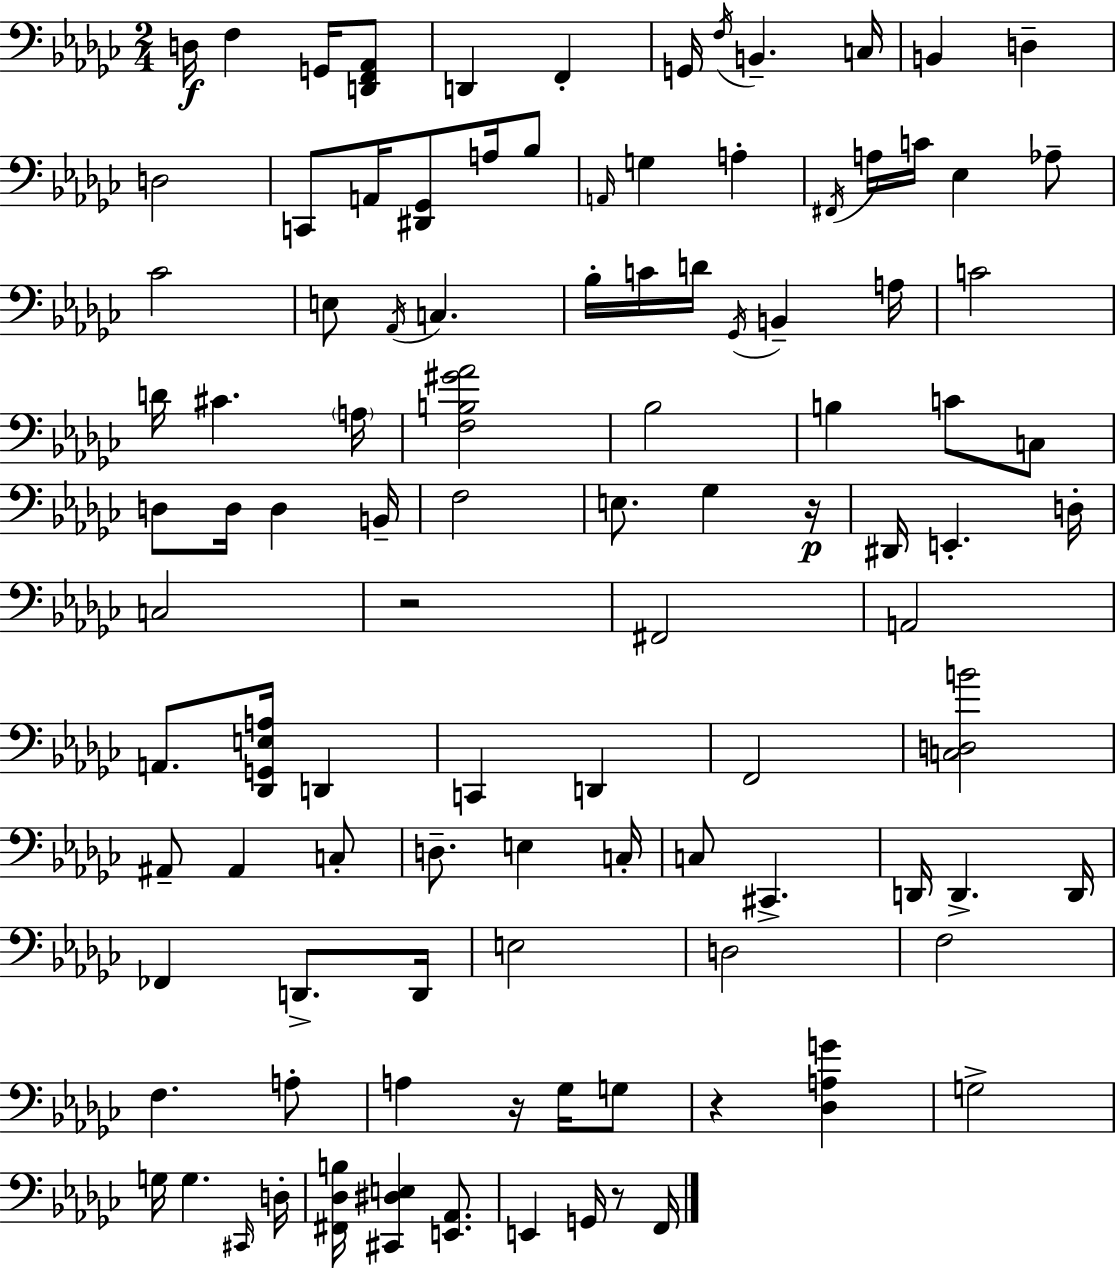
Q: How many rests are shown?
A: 5